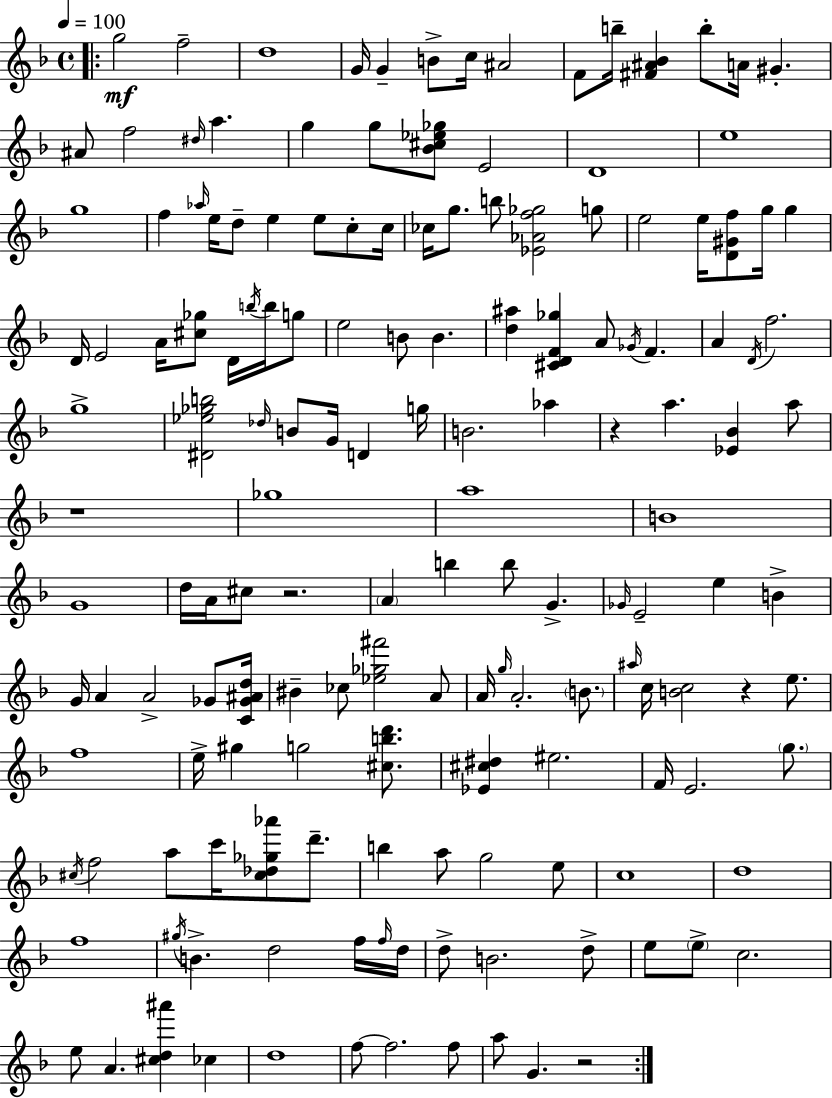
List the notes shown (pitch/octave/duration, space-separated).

G5/h F5/h D5/w G4/s G4/q B4/e C5/s A#4/h F4/e B5/s [F#4,A#4,Bb4]/q B5/e A4/s G#4/q. A#4/e F5/h {D#5/s} A5/q. G5/q G5/e [Bb4,C#5,Eb5,Gb5]/e E4/h D4/w E5/w G5/w F5/q {Ab5/s} E5/s D5/e E5/q E5/e C5/e C5/s Cb5/s G5/e. B5/e [Eb4,Ab4,F5,Gb5]/h G5/e E5/h E5/s [D4,G#4,F5]/e G5/s G5/q D4/s E4/h A4/s [C#5,Gb5]/e D4/s {B5/s} B5/s G5/e E5/h B4/e B4/q. [D5,A#5]/q [C#4,D4,F4,Gb5]/q A4/e {Gb4/s} F4/q. A4/q {D4/s} F5/h. G5/w [D#4,Eb5,Gb5,B5]/h {Db5/s} B4/e G4/s D4/q G5/s B4/h. Ab5/q R/q A5/q. [Eb4,Bb4]/q A5/e R/w Gb5/w A5/w B4/w G4/w D5/s A4/s C#5/e R/h. A4/q B5/q B5/e G4/q. {Gb4/s} E4/h E5/q B4/q G4/s A4/q A4/h Gb4/e [C4,Gb4,A#4,D5]/s B#4/q Cb5/e [Eb5,Gb5,F#6]/h A4/e A4/s {G5/s} A4/h. B4/e. {A#5/s} C5/s [B4,C5]/h R/q E5/e. F5/w E5/s G#5/q G5/h [C#5,B5,D6]/e. [Eb4,C#5,D#5]/q E#5/h. F4/s E4/h. G5/e. {C#5/s} F5/h A5/e C6/s [C#5,Db5,Gb5,Ab6]/e D6/e. B5/q A5/e G5/h E5/e C5/w D5/w F5/w {G#5/s} B4/q. D5/h F5/s {F5/s} D5/s D5/e B4/h. D5/e E5/e E5/e C5/h. E5/e A4/q. [C#5,D5,A#6]/q Cb5/q D5/w F5/e F5/h. F5/e A5/e G4/q. R/h